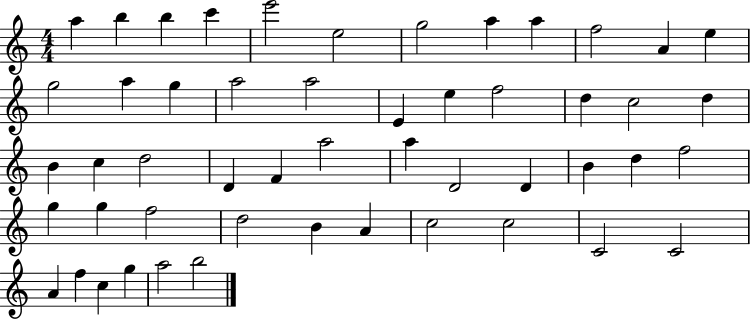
A5/q B5/q B5/q C6/q E6/h E5/h G5/h A5/q A5/q F5/h A4/q E5/q G5/h A5/q G5/q A5/h A5/h E4/q E5/q F5/h D5/q C5/h D5/q B4/q C5/q D5/h D4/q F4/q A5/h A5/q D4/h D4/q B4/q D5/q F5/h G5/q G5/q F5/h D5/h B4/q A4/q C5/h C5/h C4/h C4/h A4/q F5/q C5/q G5/q A5/h B5/h